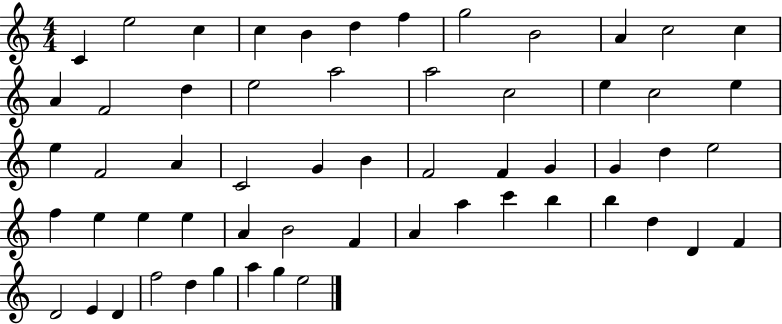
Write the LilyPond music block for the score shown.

{
  \clef treble
  \numericTimeSignature
  \time 4/4
  \key c \major
  c'4 e''2 c''4 | c''4 b'4 d''4 f''4 | g''2 b'2 | a'4 c''2 c''4 | \break a'4 f'2 d''4 | e''2 a''2 | a''2 c''2 | e''4 c''2 e''4 | \break e''4 f'2 a'4 | c'2 g'4 b'4 | f'2 f'4 g'4 | g'4 d''4 e''2 | \break f''4 e''4 e''4 e''4 | a'4 b'2 f'4 | a'4 a''4 c'''4 b''4 | b''4 d''4 d'4 f'4 | \break d'2 e'4 d'4 | f''2 d''4 g''4 | a''4 g''4 e''2 | \bar "|."
}